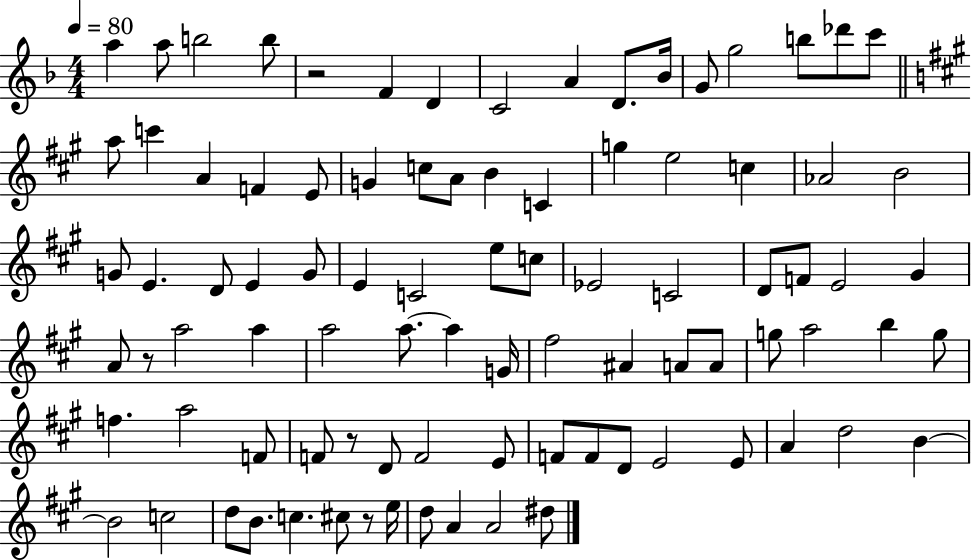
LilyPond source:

{
  \clef treble
  \numericTimeSignature
  \time 4/4
  \key f \major
  \tempo 4 = 80
  a''4 a''8 b''2 b''8 | r2 f'4 d'4 | c'2 a'4 d'8. bes'16 | g'8 g''2 b''8 des'''8 c'''8 | \break \bar "||" \break \key a \major a''8 c'''4 a'4 f'4 e'8 | g'4 c''8 a'8 b'4 c'4 | g''4 e''2 c''4 | aes'2 b'2 | \break g'8 e'4. d'8 e'4 g'8 | e'4 c'2 e''8 c''8 | ees'2 c'2 | d'8 f'8 e'2 gis'4 | \break a'8 r8 a''2 a''4 | a''2 a''8.~ a''4 g'16 | fis''2 ais'4 a'8 a'8 | g''8 a''2 b''4 g''8 | \break f''4. a''2 f'8 | f'8 r8 d'8 f'2 e'8 | f'8 f'8 d'8 e'2 e'8 | a'4 d''2 b'4~ | \break b'2 c''2 | d''8 b'8. c''4. cis''8 r8 e''16 | d''8 a'4 a'2 dis''8 | \bar "|."
}